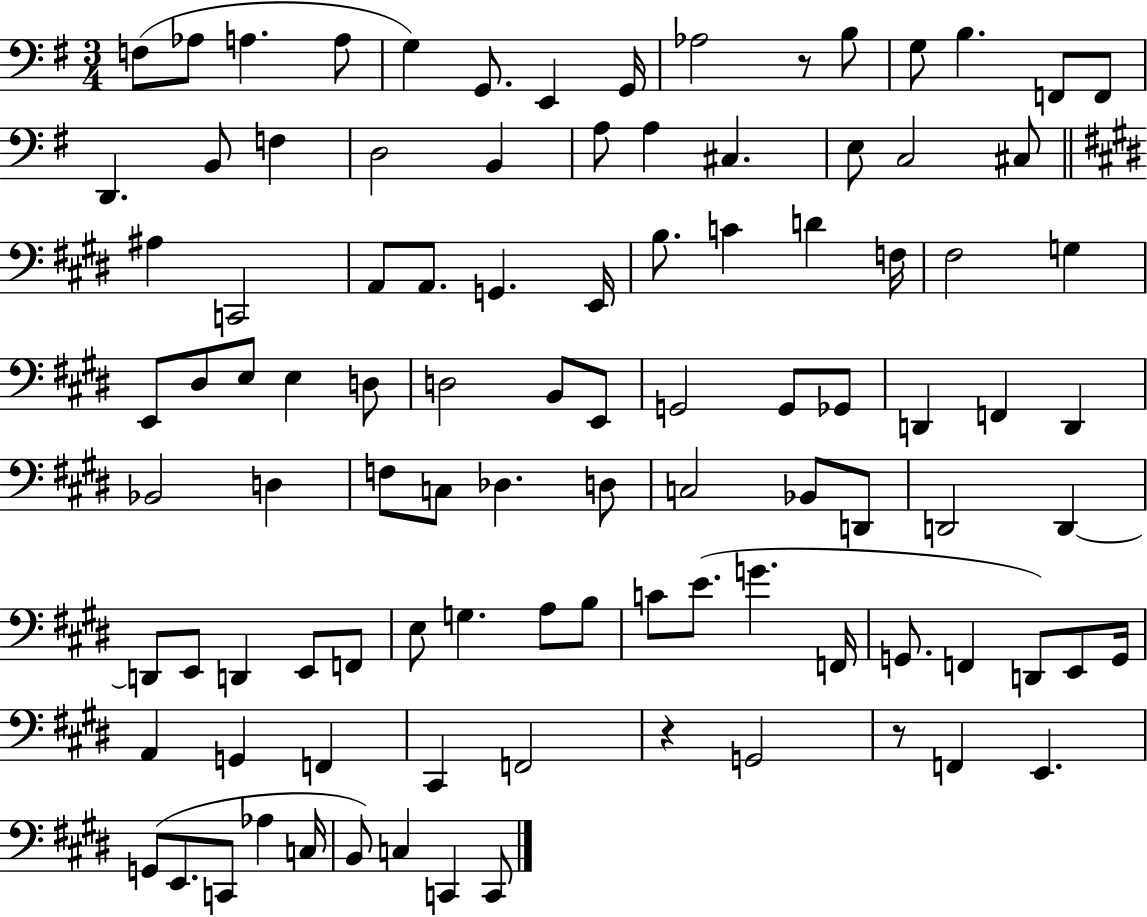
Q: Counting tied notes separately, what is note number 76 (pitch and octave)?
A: G2